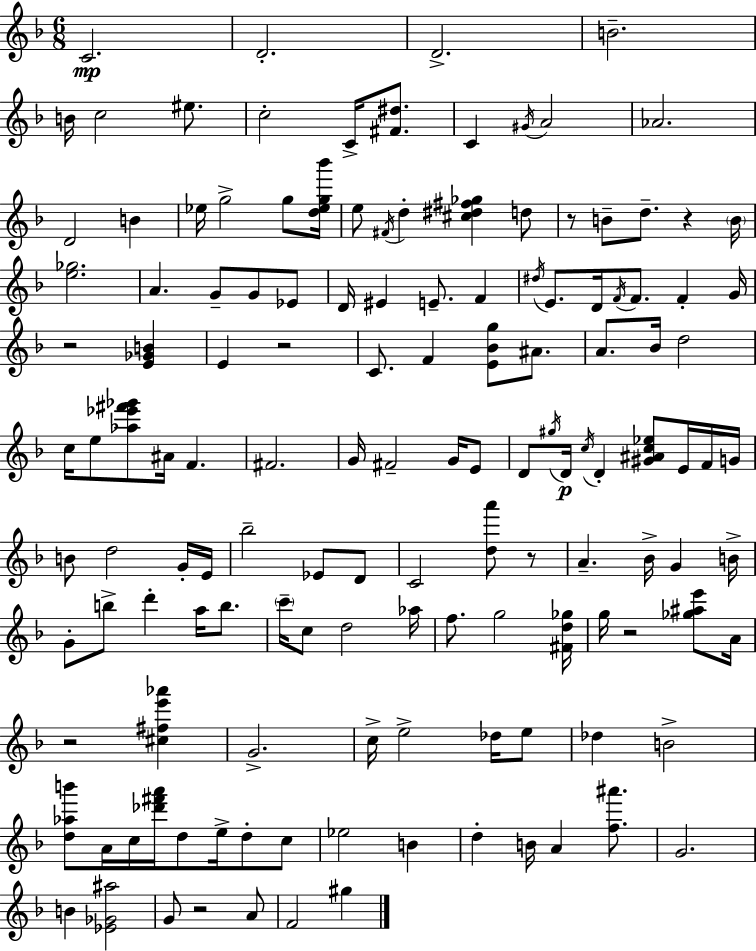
{
  \clef treble
  \numericTimeSignature
  \time 6/8
  \key d \minor
  c'2.\mp | d'2.-. | d'2.-> | b'2.-- | \break b'16 c''2 eis''8. | c''2-. c'16-> <fis' dis''>8. | c'4 \acciaccatura { gis'16 } a'2 | aes'2. | \break d'2 b'4 | ees''16 g''2-> g''8 <d'' ees'' g'' bes'''>16 | e''8 \acciaccatura { fis'16 } d''4-. <cis'' dis'' fis'' ges''>4 d''8 | r8 b'8-- d''8.-- r4 \parenthesize b'16 | \break <e'' ges''>2. | a'4. g'8-- g'8 ees'8 | d'16 eis'4 e'8.-- f'4 | \acciaccatura { dis''16 } e'8. d'16 \acciaccatura { f'16 } f'8. f'4-. g'16 | \break r2 <e' ges' b'>4 | e'4 r2 | c'8. f'4 <e' bes' g''>8 ais'8. | a'8. bes'16 d''2 | \break c''16 e''8 <aes'' ees''' fis''' ges'''>8 ais'16 f'4. | fis'2. | g'16 fis'2-- g'16 e'8 | d'8 \acciaccatura { gis''16 }\p d'16 \acciaccatura { c''16 } d'4-. <gis' ais' c'' ees''>8 e'16 f'16 g'16 | \break b'8 d''2 g'16-. e'16 | bes''2-- ees'8 d'8 | c'2 <d'' a'''>8 r8 | a'4.-- bes'16-> g'4 b'16-> | \break g'8-. b''8-> d'''4-. a''16 b''8. | \parenthesize c'''16-- c''8 d''2 aes''16 | f''8. g''2 <fis' d'' ges''>16 | g''16 r2 <ges'' ais'' e'''>8 a'16 | \break r2 <cis'' fis'' e''' aes'''>4 | g'2.-> | c''16-> e''2-> des''16 e''8 | des''4 b'2-> | \break <d'' aes'' b'''>8 a'16 c''16 <des''' fis''' a'''>16 d''8 e''16-> d''8-. c''8 | ees''2 b'4 | d''4-. b'16 a'4 <f'' ais'''>8. | g'2. | \break b'4 <ees' ges' ais''>2 | g'8 r2 a'8 | f'2 gis''4 | \bar "|."
}